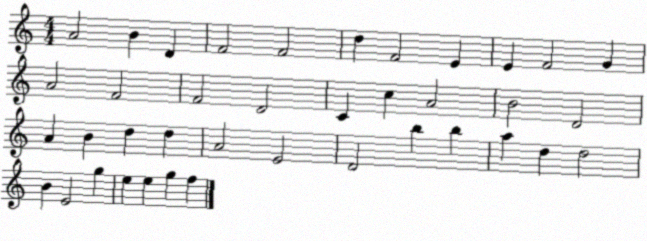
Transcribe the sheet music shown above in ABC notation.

X:1
T:
M:4/4
L:1/8
K:C
A4 B2 D2 | F4 F4 | d2 F4 E2 | E2 F4 G2 |
A4 F4 | F4 D4 | C2 c2 A4 | B4 D4 |
A2 B2 d2 d2 | A4 E4 | D4 b2 b2 | a2 d2 d4 |
B2 E4 g2 | e2 e2 g2 f2 |]